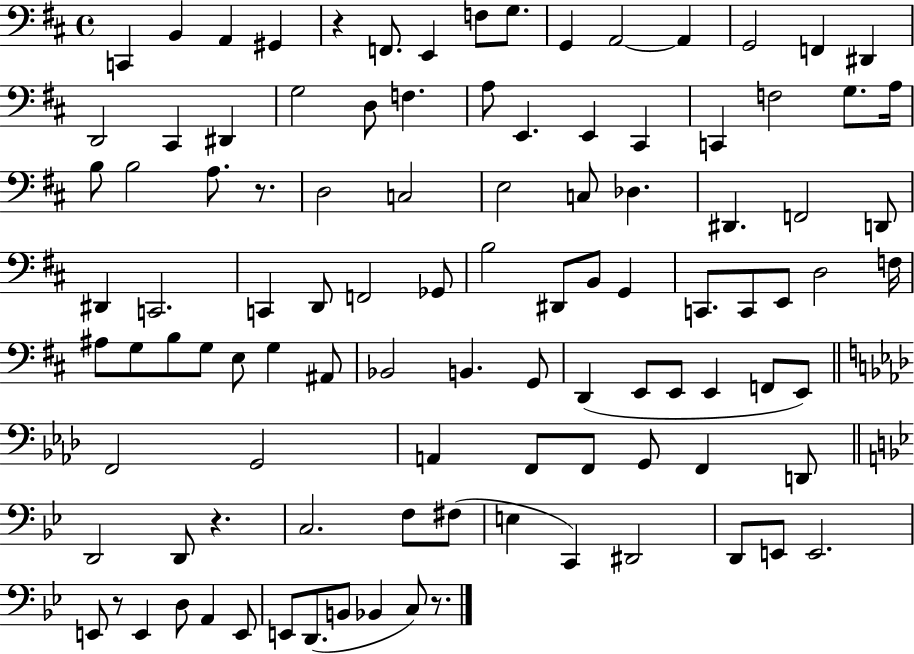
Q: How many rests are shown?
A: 5